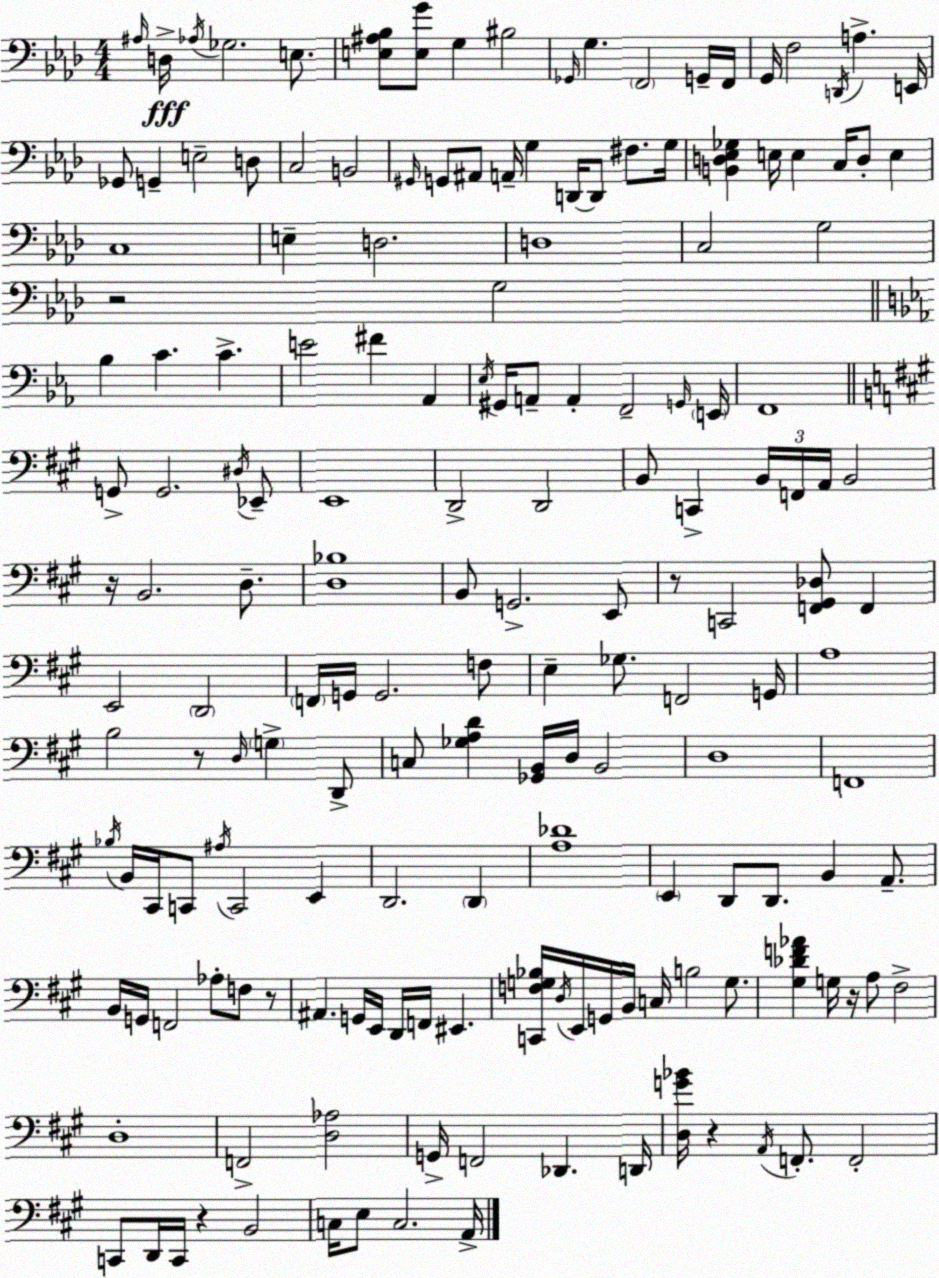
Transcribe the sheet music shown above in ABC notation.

X:1
T:
M:4/4
L:1/8
K:Ab clef=bass
{^A,/2} !fff!!accent!=D,/2 {/_A,/2} _G,6 =E,3/2 | [=E,^A,B,] [=E,G] G,2 ^B,4 | {_G,,/2} =G,3 F,,4 !tenuto!=G,,/2 F,,/2 | G,,/2 F,4 {/=D,,/2} !accent!=A,3 =E,,/2 |
_G,, !tenuto!=G,,2 !tenuto!=E,4 =D, | C,4 =B,,4 | {^G,,/2} =G,, ^A,, !tenuto!=A,,/2 =G,2 =D,,/2- =D,, ^F,3/2 =G,/2 | [=B,,=D,E,_G,]2 =E,/2 =E,2 C,/2 .=D, =E,2 |
C,8 | !tenuto!=E,2 =D,6 | =D,8 | C,4 G,4 |
z4 G,4 ||
K:Cm clef=bass
B,2 C3 !accent!C3 | =E4 ^F2 A,,2 | {/E,/2} ^G,,/2 !tenuto!=A,, .=A,,2 !tenuto!F,,4 {=G,,/2} =E,,/2 | F,,8 ||
K:A clef=bass
!accent!=G,, =G,,6 {/^D,/2} !tenuto!_E,, | E,,8 | !accent!D,,4 D,,4 | B,, !accent!=C,,2 (3B,,/2 =F,,/2 A,,/2 B,,4 |
z/2 B,,6 !tenuto!D,3/2 | [D,_B,]8 | B,, !accent!=G,,6 E,, | z =C,,4 [=F,,G,,_D,] =F,,2 |
E,,4 D,,4 | =F,,/2 =G,,/2 =G,,6 =F, | !tenuto!E,2 _G,3/2 =F,,4 =G,,/2 | A,8 |
B,4 z {D,/2} !accent!=G,2 !accent!D,, | =C, [_G,A,D]2 [_G,,B,,]/2 D,/2 B,,4 | D,8 | =F,,8 |
{/_B,/2} =B,,/2 C,,/2 =C,, {/^A,/2} =C,,4 E,,2 | D,,6 D,,2 | [A,_D]8 | E,,2 D,, D,,3/2 B,,2 !tenuto!A,,3/2 |
B,,/2 =G,,/2 =F,,4 ._A, =F, z | ^A,,3 =G,,/2 E,,/2 D,,/2 =F,,/2 ^E,,3 | [=C,,=F,=G,_B,]/2 {/D,/2} E,,/2 =G,,/2 =B,,/2 =C,/2 =B,4 =G,3/2 | [G,_D=F_A]2 =G,/2 z/2 =A, !accent!^F,4 |
.D,8 | !accent!=F,,4 [D,_A,]4 | !accent!=G,,/2 =F,,4 _D,,3 =D,,/2 | [D,=G_B]/2 z2 {/A,,/2} .=F,,3/2 .=F,,4 |
=C,, D,,/2 =C,,/2 z2 B,,4 | =C,/2 E, =C,6 !accent!A,,/2 |]